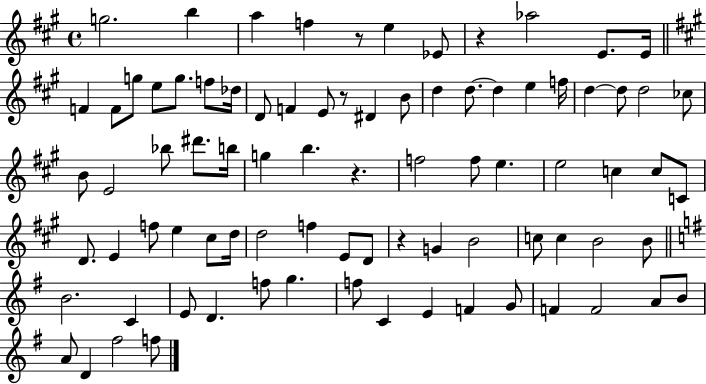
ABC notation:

X:1
T:
M:C
L:1/8
K:A
=g6 b2 | a2 =f2 z e2 _E | z2 _a4 E3/2 E/2 ||
K:A
=F2 =F =g e =g3/2 =f _d/2 | D =F2 E z ^D2 B | d2 d3/2- d2 e2 =f/2 | d2- d d4 _c |
B E4 _b ^d'3/2 =b/2 | =g2 b3 z3 | =f4 =f e3 | e4 =c2 =c =C |
D3/2 E2 =f e2 c d/2 | d4 =f2 E D | z2 =G2 B4 | =c =c2 B4 B ||
K:G
B6 C2 | E D3 =f g3 | =f C2 E2 =F2 G | =F2 =F4 A B |
A D2 f4 =f |]